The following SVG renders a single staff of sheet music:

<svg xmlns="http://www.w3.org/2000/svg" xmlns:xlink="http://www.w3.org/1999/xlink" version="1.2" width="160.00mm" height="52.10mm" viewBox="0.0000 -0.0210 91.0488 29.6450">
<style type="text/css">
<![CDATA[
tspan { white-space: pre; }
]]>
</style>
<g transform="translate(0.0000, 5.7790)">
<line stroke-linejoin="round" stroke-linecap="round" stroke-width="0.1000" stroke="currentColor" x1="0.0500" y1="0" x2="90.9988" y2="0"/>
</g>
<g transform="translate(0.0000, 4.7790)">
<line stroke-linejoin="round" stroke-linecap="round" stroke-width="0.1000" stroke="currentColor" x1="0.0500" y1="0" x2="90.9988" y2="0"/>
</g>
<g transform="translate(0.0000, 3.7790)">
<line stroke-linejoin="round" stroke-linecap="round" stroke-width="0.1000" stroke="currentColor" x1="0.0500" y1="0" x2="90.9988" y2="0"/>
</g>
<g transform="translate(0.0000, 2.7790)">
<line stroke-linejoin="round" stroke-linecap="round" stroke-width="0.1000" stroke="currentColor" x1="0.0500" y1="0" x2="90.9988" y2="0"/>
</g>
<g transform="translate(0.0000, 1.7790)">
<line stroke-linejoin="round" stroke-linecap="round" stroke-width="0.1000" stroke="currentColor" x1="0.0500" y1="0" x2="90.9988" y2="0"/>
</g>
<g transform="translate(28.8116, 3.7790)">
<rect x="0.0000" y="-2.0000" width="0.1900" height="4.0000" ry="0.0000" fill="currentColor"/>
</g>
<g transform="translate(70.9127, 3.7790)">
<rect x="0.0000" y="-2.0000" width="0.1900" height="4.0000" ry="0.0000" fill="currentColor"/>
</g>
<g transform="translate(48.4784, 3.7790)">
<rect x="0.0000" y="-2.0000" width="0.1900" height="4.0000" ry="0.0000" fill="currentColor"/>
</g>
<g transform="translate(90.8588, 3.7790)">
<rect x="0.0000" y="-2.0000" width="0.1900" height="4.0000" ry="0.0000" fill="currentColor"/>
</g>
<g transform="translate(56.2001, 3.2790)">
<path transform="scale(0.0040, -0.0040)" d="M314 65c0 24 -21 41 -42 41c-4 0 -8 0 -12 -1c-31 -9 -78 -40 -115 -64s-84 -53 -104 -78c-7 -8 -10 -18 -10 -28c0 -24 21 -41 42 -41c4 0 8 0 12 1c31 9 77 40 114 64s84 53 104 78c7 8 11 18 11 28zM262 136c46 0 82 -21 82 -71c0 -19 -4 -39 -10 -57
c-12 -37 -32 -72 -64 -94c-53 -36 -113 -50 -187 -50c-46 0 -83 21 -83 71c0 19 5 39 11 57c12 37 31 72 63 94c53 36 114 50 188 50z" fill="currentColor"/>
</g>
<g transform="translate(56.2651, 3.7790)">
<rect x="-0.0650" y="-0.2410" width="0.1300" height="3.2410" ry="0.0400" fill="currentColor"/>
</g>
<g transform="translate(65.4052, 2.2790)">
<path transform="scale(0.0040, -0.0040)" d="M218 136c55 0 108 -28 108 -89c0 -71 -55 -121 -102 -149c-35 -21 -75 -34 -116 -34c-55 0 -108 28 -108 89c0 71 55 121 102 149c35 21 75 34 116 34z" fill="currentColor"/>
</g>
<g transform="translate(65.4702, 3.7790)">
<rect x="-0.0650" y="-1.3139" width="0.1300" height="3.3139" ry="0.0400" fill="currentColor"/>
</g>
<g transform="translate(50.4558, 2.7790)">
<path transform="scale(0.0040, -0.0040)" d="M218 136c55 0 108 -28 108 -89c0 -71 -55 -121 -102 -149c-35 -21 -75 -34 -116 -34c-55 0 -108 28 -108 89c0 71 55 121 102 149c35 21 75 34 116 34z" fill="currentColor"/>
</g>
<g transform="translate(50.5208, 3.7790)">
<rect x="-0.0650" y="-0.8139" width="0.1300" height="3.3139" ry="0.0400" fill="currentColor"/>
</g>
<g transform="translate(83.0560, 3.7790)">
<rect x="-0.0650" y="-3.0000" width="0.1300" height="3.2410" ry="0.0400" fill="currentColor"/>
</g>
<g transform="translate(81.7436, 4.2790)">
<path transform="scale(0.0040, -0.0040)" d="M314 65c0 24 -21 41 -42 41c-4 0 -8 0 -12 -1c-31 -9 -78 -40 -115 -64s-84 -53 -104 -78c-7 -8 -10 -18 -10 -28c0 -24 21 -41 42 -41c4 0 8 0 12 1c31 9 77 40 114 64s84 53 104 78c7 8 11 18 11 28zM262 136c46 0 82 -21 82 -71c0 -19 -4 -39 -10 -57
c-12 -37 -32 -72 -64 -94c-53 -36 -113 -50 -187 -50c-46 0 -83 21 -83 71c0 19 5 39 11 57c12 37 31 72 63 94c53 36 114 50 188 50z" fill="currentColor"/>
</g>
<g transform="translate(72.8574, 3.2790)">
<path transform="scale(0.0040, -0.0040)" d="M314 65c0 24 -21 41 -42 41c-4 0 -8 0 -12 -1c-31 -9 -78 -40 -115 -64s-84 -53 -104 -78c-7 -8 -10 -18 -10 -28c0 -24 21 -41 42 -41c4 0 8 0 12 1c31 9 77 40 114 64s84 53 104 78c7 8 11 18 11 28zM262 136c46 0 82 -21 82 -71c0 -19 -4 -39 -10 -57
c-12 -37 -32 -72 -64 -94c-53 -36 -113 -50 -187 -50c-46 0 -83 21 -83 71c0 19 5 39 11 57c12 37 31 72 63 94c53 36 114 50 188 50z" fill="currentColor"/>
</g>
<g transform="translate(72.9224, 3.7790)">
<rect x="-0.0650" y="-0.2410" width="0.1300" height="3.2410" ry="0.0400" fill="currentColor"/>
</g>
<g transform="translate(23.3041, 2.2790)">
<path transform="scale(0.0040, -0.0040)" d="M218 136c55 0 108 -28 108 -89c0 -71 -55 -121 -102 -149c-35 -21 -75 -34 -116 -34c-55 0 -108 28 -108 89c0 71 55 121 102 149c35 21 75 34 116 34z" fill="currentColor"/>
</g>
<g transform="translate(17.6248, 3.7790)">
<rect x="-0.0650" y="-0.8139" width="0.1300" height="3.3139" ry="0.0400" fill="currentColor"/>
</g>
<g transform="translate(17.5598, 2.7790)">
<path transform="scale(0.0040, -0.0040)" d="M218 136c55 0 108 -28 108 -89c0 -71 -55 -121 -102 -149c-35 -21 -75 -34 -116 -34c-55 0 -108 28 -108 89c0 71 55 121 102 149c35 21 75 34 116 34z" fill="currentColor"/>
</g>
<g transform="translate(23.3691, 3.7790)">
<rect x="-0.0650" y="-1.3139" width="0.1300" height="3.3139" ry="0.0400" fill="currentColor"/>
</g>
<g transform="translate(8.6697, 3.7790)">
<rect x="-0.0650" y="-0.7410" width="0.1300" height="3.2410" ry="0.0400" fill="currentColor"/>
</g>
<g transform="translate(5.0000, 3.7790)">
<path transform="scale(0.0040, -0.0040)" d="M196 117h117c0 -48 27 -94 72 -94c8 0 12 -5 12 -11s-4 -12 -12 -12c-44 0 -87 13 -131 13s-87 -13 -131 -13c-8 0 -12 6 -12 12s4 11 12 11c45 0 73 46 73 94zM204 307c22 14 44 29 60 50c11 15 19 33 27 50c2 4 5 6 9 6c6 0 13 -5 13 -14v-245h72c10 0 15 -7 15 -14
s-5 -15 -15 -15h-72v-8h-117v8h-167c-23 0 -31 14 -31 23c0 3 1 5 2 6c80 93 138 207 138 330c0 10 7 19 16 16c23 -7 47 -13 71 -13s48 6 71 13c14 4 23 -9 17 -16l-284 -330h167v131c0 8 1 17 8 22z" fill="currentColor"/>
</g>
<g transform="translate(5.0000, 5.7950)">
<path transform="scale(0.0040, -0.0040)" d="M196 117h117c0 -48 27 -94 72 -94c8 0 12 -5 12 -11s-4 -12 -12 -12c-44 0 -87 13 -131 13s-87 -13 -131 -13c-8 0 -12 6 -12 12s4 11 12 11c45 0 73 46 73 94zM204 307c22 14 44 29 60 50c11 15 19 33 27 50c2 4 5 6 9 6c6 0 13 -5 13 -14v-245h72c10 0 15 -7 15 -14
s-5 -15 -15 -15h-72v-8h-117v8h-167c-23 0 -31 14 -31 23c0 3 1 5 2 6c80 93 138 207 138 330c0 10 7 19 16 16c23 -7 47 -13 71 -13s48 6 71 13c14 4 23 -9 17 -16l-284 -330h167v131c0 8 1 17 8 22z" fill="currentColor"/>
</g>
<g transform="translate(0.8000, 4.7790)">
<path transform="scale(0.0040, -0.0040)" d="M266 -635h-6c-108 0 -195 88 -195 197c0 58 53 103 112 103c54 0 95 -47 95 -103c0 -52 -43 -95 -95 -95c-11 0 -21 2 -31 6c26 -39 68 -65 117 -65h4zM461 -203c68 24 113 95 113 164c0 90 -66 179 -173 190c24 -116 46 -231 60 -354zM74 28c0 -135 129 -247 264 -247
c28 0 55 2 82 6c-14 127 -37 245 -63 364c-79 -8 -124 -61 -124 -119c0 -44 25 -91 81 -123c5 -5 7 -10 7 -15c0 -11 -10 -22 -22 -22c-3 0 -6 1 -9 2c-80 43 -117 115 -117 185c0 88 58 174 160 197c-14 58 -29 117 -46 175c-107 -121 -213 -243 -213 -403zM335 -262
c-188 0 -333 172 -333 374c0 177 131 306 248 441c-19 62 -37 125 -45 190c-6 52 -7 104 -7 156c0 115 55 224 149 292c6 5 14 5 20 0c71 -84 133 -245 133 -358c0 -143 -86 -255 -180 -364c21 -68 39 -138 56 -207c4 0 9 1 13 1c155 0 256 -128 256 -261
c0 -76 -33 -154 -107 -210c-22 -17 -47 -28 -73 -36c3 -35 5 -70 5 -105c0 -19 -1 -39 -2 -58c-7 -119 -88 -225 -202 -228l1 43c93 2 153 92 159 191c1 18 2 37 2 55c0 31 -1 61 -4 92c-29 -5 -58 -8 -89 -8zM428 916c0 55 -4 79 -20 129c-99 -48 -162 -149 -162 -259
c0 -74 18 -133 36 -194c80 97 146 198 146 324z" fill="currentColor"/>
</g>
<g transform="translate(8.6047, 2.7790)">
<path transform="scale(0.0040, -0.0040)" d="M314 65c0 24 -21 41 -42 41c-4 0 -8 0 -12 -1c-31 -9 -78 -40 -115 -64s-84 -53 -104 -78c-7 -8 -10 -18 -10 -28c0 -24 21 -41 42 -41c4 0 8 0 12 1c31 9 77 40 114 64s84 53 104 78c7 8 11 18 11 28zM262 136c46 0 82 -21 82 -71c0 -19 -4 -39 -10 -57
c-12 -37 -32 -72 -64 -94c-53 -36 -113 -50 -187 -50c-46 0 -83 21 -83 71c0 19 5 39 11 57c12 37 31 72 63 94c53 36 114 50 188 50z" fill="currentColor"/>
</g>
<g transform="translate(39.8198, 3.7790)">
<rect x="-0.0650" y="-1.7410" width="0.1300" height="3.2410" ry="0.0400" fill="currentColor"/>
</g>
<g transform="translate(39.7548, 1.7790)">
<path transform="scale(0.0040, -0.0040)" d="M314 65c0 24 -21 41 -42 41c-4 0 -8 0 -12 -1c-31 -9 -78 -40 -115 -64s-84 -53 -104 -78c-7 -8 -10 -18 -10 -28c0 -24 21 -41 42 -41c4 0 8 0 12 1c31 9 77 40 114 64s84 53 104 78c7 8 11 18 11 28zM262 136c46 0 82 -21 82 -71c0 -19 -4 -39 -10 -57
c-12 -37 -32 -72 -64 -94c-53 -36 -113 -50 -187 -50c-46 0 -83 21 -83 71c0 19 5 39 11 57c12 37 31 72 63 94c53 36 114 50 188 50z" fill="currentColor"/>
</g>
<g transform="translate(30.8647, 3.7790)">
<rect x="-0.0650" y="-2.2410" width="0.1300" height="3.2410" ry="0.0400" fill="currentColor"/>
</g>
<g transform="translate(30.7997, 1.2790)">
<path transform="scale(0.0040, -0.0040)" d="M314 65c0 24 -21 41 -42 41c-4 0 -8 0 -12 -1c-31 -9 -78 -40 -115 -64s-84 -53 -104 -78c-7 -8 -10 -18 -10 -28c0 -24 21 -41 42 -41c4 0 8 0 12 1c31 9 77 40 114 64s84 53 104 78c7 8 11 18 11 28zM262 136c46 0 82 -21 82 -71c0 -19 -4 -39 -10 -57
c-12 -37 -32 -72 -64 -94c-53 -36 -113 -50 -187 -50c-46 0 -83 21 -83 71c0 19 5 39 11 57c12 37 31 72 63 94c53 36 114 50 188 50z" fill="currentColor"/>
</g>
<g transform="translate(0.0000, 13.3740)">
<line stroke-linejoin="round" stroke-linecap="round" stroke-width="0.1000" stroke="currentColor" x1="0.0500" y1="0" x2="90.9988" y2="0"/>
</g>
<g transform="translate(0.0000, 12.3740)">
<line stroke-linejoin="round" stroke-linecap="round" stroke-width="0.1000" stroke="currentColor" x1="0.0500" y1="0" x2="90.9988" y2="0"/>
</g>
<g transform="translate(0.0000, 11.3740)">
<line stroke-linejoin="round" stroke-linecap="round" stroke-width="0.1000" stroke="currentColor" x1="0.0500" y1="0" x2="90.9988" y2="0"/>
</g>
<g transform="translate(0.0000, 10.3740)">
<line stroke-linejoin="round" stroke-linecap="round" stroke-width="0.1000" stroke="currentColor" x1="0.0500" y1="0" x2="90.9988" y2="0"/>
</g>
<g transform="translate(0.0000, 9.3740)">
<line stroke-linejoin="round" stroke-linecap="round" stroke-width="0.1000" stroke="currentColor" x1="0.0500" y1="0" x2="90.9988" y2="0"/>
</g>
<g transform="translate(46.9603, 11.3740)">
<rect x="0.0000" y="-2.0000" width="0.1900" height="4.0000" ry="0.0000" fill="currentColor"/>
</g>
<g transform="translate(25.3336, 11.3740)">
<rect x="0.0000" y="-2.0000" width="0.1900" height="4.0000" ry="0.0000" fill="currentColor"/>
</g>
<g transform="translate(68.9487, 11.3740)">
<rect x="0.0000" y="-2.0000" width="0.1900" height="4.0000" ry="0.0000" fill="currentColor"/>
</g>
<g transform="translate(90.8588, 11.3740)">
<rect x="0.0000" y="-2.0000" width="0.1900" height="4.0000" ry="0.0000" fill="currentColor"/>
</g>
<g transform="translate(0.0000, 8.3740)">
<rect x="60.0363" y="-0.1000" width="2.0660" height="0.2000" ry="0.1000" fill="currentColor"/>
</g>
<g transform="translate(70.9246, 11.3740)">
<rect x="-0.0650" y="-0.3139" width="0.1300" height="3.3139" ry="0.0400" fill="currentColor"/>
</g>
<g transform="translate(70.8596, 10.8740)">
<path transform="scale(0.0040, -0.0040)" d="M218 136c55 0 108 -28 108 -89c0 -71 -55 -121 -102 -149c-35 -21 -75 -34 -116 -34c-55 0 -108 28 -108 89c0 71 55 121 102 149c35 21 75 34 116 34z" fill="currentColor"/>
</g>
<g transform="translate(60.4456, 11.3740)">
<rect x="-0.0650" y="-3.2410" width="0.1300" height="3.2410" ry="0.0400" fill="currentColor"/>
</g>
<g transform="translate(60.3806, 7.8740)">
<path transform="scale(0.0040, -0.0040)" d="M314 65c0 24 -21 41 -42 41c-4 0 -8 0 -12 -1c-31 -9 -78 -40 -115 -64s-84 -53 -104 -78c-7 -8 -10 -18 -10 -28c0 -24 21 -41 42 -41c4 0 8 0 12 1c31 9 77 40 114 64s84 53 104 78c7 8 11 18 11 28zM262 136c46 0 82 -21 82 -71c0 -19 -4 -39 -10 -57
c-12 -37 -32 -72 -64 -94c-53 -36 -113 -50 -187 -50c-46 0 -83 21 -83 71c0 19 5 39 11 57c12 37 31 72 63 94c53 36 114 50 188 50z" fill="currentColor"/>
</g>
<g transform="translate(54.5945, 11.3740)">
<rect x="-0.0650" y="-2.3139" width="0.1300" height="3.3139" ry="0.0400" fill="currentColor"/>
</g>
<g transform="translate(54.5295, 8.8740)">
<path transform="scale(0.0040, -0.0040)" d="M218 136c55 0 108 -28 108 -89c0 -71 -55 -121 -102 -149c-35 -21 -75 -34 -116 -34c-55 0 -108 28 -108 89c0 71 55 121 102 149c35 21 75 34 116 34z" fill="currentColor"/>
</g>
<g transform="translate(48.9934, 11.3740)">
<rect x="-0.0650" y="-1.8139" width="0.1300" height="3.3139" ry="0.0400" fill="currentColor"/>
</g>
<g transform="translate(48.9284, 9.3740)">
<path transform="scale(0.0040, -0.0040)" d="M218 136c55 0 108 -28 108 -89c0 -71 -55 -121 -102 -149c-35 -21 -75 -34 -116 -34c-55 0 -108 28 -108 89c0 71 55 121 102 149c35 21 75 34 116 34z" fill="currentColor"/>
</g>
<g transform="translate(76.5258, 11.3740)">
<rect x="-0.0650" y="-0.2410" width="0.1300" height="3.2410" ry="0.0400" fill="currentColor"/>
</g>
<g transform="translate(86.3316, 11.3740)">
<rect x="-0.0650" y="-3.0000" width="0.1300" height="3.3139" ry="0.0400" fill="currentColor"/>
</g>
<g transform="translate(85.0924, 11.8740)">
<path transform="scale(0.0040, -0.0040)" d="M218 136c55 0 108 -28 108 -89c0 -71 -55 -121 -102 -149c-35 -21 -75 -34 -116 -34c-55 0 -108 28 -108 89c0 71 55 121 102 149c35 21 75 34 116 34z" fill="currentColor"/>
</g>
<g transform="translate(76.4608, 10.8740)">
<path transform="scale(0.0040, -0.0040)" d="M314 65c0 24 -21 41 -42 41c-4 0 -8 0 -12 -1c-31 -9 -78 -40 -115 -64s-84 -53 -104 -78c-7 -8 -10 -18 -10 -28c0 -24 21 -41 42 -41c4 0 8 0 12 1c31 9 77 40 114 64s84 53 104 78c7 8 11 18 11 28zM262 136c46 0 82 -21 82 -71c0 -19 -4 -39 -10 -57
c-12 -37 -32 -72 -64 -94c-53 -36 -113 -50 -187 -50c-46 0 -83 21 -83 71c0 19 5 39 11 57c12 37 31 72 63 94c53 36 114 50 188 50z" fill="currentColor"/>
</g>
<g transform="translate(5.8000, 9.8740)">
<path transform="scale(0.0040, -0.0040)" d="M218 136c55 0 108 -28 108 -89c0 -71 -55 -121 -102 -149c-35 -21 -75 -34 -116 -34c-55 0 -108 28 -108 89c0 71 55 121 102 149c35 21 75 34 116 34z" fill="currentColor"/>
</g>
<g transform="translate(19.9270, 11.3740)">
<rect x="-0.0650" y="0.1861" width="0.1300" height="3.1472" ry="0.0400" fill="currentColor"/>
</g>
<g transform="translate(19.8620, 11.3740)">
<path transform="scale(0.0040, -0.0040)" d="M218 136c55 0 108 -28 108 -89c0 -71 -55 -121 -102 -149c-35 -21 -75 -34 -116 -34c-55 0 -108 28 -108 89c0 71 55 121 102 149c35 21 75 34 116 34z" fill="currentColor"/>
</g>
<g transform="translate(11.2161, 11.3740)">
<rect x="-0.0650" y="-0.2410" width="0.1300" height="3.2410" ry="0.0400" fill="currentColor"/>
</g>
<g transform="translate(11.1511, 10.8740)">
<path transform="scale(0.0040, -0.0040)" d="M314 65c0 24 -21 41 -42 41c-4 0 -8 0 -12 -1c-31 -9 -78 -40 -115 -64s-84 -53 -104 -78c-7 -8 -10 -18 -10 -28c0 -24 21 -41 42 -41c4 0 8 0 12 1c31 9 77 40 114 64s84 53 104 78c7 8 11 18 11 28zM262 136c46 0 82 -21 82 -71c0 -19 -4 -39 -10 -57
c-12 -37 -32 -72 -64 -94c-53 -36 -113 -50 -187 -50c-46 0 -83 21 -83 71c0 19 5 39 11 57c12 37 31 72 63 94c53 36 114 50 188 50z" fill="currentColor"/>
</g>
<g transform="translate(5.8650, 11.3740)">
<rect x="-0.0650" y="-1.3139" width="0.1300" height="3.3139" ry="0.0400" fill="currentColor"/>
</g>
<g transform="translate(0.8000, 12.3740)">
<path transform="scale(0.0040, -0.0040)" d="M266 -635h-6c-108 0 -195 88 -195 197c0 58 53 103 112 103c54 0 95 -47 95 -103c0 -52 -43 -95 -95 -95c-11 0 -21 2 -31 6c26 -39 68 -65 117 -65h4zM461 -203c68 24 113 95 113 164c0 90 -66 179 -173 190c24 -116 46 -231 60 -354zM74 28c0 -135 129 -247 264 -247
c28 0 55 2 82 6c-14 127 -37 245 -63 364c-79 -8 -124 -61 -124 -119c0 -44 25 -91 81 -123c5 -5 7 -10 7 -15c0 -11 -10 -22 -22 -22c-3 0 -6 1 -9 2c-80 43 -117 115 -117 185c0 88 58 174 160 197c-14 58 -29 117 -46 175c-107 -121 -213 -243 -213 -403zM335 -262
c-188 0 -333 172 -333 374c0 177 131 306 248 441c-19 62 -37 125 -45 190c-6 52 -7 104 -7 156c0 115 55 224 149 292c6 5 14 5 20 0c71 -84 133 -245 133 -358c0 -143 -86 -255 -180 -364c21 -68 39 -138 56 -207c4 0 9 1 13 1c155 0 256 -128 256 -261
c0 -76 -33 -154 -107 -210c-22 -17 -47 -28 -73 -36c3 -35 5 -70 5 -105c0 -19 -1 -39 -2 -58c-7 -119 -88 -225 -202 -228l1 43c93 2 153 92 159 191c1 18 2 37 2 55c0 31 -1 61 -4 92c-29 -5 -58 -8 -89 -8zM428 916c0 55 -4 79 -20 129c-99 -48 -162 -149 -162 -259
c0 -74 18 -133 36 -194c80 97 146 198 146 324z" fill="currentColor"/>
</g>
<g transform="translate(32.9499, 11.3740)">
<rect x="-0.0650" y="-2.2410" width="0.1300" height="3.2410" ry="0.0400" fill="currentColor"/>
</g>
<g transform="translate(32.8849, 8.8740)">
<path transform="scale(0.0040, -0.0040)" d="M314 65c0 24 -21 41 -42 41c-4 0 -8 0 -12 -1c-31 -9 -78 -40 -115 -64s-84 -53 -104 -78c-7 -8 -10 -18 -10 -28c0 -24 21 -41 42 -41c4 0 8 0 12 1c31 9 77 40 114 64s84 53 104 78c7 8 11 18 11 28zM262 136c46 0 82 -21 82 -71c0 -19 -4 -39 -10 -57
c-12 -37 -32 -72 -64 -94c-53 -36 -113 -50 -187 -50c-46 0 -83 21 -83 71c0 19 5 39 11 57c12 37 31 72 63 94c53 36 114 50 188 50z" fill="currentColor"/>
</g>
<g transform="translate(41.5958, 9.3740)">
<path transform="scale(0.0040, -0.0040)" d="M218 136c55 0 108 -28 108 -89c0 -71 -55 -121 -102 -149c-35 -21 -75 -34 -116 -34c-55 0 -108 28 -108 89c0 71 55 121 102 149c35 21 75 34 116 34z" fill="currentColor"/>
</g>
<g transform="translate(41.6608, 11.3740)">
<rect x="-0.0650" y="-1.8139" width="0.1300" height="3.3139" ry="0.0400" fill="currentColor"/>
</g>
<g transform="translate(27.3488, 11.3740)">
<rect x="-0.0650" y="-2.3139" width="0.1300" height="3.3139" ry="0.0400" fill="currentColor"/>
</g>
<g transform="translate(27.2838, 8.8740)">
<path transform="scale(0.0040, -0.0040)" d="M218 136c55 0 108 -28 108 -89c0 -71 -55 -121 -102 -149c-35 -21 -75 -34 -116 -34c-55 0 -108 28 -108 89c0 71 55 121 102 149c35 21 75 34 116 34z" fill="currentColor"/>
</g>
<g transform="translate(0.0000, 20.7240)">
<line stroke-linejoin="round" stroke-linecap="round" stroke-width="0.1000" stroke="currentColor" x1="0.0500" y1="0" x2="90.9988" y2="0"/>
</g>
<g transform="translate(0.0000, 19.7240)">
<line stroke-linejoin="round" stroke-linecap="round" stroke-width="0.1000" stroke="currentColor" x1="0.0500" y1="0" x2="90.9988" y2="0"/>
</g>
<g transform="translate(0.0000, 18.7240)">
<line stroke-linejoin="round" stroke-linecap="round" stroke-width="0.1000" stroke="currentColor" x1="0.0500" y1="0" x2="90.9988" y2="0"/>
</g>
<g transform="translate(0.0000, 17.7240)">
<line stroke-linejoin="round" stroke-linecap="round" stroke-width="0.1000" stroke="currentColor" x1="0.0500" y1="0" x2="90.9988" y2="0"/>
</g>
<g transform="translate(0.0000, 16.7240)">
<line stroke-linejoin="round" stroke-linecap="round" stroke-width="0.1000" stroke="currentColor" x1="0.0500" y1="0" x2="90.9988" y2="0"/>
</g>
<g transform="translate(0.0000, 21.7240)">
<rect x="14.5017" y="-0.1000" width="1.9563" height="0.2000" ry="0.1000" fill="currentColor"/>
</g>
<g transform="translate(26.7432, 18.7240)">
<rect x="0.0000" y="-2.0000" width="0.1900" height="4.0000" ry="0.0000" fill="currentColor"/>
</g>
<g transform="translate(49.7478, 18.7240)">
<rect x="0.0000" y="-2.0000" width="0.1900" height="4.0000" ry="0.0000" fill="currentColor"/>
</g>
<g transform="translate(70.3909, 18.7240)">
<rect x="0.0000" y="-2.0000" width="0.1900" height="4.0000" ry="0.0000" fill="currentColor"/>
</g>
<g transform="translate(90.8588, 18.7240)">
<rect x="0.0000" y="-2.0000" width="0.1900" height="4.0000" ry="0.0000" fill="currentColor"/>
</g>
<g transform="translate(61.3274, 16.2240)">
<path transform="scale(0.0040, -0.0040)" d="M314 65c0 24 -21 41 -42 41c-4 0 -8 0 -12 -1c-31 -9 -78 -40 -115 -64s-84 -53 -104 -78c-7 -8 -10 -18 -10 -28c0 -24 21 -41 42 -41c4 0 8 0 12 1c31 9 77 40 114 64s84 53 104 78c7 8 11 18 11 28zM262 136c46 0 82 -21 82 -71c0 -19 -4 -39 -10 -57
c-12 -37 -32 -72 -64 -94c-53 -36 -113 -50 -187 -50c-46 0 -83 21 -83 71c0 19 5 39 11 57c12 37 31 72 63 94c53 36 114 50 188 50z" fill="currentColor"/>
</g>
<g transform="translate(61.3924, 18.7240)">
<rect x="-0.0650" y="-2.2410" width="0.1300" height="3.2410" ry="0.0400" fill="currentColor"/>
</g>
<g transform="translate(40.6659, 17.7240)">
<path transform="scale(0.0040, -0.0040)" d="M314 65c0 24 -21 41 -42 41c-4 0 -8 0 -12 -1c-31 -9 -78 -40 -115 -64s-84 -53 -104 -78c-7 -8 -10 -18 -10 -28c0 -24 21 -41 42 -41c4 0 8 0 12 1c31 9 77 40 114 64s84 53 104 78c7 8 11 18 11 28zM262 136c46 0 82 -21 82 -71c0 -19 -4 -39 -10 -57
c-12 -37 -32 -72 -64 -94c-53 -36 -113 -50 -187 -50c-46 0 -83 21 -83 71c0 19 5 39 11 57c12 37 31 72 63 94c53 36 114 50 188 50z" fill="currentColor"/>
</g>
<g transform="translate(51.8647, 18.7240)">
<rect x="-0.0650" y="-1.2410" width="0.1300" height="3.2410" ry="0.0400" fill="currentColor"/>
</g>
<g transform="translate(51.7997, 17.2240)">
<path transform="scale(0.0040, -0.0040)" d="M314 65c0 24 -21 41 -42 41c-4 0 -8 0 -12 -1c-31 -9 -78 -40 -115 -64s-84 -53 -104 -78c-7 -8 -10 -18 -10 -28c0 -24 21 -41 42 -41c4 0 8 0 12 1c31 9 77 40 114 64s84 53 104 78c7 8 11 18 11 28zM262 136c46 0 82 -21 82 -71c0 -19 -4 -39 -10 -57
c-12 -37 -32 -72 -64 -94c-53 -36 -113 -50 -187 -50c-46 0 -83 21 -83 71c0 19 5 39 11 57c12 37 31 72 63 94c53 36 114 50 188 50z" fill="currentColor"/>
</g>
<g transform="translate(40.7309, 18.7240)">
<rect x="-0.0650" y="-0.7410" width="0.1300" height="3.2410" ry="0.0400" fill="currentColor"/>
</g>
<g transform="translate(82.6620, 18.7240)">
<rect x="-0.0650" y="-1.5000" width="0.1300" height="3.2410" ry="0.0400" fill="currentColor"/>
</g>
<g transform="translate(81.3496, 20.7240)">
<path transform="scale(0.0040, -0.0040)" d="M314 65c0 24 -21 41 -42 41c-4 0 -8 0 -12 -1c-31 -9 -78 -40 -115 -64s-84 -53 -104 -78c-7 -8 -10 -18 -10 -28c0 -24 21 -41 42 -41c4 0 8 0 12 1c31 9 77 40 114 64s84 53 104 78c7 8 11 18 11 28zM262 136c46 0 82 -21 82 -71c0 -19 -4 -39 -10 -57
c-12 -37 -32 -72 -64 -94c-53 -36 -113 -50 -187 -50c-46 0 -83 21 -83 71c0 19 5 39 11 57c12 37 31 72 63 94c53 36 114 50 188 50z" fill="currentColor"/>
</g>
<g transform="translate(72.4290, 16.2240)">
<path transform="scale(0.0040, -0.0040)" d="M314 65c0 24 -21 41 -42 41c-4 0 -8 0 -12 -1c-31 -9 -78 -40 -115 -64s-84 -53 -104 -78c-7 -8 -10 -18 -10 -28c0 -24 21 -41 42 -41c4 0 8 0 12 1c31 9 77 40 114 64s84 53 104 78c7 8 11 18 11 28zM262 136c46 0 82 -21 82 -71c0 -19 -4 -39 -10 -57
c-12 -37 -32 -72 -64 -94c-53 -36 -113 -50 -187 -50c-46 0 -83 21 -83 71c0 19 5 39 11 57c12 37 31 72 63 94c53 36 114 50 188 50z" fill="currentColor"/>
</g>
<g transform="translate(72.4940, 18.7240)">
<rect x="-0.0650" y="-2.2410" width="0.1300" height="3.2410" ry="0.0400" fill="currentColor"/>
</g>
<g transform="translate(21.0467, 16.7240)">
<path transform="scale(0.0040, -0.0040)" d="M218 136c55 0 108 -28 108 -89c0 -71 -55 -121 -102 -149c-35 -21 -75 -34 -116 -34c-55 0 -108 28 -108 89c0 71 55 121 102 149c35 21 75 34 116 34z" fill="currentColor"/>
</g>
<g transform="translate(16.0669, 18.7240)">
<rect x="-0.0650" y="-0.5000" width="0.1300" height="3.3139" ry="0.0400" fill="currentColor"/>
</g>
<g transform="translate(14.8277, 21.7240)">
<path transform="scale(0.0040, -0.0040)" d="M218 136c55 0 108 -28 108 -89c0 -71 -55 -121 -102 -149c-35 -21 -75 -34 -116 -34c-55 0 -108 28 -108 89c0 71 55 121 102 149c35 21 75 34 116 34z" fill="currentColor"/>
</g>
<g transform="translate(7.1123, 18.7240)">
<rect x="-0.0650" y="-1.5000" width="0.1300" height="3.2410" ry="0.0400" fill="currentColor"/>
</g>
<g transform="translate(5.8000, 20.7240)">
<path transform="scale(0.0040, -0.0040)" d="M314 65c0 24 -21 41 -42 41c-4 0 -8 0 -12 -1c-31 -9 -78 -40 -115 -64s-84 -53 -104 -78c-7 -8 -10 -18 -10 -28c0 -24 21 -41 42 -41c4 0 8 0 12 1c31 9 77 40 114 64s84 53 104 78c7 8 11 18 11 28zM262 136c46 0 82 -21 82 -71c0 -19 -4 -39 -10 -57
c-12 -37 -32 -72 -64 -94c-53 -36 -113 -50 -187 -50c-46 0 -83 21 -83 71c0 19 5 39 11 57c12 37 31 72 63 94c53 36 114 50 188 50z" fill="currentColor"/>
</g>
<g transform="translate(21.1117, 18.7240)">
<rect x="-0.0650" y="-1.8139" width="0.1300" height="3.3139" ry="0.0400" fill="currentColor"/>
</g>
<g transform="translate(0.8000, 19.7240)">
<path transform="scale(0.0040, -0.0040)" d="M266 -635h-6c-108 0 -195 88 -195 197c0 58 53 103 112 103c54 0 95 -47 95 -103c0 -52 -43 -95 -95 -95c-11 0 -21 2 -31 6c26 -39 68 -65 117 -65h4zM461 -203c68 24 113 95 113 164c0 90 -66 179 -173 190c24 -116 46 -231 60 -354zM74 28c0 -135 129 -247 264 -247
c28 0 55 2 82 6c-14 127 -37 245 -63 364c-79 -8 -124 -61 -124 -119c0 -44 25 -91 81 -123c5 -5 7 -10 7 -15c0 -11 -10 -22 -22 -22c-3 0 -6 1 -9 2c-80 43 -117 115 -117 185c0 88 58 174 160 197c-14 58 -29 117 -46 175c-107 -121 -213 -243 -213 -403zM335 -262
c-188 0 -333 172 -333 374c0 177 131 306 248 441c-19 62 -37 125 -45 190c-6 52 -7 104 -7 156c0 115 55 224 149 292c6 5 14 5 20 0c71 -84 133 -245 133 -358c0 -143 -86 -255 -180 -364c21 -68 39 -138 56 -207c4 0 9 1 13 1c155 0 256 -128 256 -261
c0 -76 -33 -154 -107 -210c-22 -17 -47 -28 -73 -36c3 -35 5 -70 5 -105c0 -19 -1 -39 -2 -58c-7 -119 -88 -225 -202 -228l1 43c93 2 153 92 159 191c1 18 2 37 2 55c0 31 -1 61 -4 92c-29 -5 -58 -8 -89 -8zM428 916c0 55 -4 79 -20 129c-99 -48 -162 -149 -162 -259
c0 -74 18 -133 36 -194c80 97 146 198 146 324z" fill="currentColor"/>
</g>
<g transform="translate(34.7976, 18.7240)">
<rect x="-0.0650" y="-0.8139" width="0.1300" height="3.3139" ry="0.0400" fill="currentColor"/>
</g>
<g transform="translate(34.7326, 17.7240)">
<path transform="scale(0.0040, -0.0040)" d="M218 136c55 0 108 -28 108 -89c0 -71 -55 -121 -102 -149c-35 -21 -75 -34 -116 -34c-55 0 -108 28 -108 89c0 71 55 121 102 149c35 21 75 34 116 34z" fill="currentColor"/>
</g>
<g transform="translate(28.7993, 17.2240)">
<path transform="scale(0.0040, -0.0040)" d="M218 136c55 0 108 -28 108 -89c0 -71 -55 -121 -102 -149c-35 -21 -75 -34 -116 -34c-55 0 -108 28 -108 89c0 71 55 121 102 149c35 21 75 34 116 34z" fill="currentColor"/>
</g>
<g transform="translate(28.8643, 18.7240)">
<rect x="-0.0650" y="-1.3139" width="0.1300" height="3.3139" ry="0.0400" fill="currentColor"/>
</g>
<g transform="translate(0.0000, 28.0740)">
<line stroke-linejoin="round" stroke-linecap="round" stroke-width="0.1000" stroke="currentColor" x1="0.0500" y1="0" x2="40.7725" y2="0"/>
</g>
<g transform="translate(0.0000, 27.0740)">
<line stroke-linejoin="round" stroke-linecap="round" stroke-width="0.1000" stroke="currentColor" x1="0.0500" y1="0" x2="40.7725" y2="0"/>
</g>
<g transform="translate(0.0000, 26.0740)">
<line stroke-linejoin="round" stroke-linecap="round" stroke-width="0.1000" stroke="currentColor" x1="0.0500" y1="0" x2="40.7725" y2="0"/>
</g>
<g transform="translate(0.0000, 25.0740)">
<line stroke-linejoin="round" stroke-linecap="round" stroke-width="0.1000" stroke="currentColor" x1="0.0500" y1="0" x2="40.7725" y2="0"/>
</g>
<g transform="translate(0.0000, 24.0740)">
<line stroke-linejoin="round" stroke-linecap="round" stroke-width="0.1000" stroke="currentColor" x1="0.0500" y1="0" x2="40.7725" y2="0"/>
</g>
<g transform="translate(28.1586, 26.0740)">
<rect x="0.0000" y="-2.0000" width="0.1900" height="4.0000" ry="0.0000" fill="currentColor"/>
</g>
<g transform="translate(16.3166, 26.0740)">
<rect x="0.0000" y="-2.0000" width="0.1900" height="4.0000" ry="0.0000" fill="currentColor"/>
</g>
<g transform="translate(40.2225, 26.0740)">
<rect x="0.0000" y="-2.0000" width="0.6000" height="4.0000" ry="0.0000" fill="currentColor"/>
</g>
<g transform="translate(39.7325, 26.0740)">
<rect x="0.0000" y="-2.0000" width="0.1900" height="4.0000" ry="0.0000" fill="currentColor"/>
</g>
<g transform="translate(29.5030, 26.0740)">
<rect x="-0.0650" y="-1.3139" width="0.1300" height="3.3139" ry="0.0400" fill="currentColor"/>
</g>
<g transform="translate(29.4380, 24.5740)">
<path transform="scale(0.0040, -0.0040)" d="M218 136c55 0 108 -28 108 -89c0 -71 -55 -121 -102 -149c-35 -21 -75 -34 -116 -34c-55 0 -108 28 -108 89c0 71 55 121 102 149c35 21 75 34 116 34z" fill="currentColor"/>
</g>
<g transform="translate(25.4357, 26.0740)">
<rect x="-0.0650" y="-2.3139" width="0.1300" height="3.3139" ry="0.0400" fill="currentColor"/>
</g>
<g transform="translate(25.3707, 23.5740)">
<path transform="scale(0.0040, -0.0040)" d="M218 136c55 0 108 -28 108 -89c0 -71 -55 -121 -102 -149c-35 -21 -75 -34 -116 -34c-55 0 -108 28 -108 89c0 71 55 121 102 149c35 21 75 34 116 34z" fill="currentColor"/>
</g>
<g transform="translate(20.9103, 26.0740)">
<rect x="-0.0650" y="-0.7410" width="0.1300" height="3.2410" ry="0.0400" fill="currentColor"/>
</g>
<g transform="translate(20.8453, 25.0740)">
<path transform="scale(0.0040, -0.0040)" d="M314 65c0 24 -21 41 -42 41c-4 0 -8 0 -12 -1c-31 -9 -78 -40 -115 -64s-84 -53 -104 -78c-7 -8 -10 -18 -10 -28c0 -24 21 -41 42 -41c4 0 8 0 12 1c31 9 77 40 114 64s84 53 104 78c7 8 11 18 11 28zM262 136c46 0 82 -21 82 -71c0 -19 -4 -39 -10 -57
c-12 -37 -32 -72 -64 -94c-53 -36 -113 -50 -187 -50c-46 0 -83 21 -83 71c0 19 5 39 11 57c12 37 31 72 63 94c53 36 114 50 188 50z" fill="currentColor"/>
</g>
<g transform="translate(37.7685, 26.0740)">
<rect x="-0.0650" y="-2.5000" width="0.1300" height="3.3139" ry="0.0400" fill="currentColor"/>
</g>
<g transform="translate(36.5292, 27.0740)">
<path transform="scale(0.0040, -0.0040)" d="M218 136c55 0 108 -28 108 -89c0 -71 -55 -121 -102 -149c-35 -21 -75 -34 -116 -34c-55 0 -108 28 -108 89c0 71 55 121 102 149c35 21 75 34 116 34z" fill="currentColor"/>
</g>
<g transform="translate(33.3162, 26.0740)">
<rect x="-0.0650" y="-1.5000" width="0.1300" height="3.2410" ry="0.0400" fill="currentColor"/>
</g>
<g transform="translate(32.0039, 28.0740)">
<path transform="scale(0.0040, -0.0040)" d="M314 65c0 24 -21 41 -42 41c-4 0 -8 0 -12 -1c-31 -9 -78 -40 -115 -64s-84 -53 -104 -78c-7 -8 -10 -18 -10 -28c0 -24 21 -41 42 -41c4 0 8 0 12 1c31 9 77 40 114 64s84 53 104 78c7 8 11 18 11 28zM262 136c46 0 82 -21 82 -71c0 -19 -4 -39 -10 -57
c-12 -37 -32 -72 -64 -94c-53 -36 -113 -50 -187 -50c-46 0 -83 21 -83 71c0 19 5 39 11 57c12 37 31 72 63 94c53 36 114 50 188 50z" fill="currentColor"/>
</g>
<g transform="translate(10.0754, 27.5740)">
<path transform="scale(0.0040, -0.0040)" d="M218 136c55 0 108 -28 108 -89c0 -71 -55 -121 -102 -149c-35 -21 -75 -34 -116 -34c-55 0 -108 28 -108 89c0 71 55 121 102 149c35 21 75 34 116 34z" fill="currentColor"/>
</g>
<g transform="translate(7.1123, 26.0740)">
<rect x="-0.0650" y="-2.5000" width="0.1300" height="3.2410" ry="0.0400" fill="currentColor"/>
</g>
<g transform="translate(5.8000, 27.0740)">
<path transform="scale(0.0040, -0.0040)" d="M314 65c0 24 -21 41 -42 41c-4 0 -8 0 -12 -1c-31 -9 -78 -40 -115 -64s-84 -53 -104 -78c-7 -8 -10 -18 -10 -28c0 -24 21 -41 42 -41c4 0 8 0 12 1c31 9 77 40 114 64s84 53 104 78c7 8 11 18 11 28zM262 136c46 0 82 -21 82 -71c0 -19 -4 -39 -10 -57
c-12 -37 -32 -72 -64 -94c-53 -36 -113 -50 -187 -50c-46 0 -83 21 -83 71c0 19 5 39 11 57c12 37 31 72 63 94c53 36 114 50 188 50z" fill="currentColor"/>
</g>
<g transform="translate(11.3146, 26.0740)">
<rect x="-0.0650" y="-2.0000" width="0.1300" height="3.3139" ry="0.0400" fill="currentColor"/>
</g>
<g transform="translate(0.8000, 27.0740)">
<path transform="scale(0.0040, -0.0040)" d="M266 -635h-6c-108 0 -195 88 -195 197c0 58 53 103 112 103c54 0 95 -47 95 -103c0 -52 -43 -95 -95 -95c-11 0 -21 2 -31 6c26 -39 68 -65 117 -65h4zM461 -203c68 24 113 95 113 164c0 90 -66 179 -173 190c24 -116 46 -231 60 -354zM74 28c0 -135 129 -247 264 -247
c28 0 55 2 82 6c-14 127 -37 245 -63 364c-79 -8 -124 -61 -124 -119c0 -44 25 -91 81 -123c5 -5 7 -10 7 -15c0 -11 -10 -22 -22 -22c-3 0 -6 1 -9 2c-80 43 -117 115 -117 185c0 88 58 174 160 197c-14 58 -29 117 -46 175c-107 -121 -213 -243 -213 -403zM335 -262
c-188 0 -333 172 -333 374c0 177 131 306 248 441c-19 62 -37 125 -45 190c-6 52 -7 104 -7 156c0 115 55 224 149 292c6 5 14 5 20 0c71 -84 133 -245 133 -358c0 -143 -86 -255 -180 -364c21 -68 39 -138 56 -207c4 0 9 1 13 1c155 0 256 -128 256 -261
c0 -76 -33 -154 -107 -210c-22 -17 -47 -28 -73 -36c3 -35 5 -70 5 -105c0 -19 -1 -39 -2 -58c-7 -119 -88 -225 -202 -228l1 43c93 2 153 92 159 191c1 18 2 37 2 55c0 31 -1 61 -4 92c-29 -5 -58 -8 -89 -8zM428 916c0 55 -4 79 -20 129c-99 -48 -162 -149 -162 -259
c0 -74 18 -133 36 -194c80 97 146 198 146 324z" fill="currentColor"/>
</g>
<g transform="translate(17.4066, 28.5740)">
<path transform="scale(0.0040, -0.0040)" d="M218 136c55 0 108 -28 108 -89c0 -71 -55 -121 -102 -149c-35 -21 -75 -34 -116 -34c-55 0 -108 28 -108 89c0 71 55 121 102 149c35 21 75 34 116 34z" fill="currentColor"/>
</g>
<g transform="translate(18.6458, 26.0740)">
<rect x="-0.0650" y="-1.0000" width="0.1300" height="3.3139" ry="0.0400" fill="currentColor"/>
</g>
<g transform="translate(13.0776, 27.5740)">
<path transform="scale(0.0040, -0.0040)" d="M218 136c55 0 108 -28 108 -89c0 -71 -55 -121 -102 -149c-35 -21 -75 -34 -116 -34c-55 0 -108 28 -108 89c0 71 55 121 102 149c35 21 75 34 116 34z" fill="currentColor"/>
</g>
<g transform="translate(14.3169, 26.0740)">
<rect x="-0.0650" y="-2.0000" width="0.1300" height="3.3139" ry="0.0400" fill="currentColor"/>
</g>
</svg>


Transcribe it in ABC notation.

X:1
T:
M:4/4
L:1/8
K:C
d4 d2 e2 | g4 f4 | d2 c4 e2 | c4 A4 |
e2 c4 B2 | g2 g4 f2 | f2 g2 b4 | c2 c4 A2 |
E4 C2 f2 | e2 d2 d4 | e4 g4 | g4 E4 |
G4 F2 F2 | D2 d4 g2 | e2 E4 G2 |]